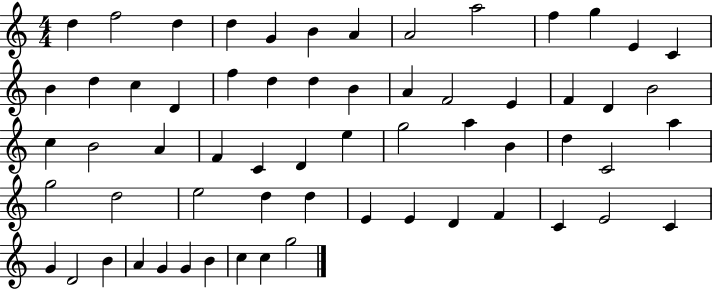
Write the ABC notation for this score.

X:1
T:
M:4/4
L:1/8
K:C
d2 f4 d2 | d2 G2 B2 A2 | A4 a4 | f2 g2 E2 C2 |
B2 d2 c2 D2 | f2 d2 d2 B2 | A2 F4 E2 | F2 D2 B4 |
c2 B4 A2 | F2 C2 D2 e2 | g4 a2 B2 | d2 C4 a2 |
g4 d4 | e4 d2 d2 | E2 E2 D2 F2 | C2 E4 C2 |
G2 D4 B2 | A2 G2 G2 B2 | c2 c2 g4 |]